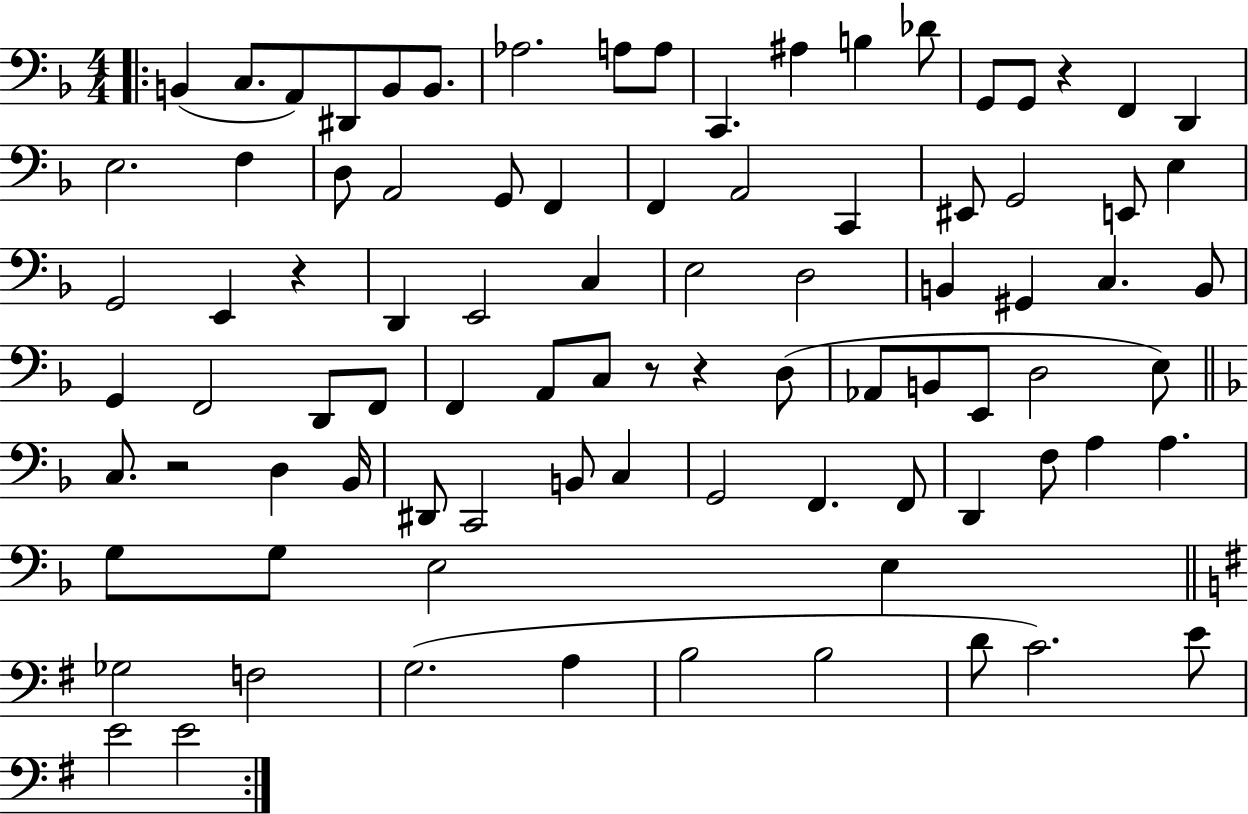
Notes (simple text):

B2/q C3/e. A2/e D#2/e B2/e B2/e. Ab3/h. A3/e A3/e C2/q. A#3/q B3/q Db4/e G2/e G2/e R/q F2/q D2/q E3/h. F3/q D3/e A2/h G2/e F2/q F2/q A2/h C2/q E#2/e G2/h E2/e E3/q G2/h E2/q R/q D2/q E2/h C3/q E3/h D3/h B2/q G#2/q C3/q. B2/e G2/q F2/h D2/e F2/e F2/q A2/e C3/e R/e R/q D3/e Ab2/e B2/e E2/e D3/h E3/e C3/e. R/h D3/q Bb2/s D#2/e C2/h B2/e C3/q G2/h F2/q. F2/e D2/q F3/e A3/q A3/q. G3/e G3/e E3/h E3/q Gb3/h F3/h G3/h. A3/q B3/h B3/h D4/e C4/h. E4/e E4/h E4/h